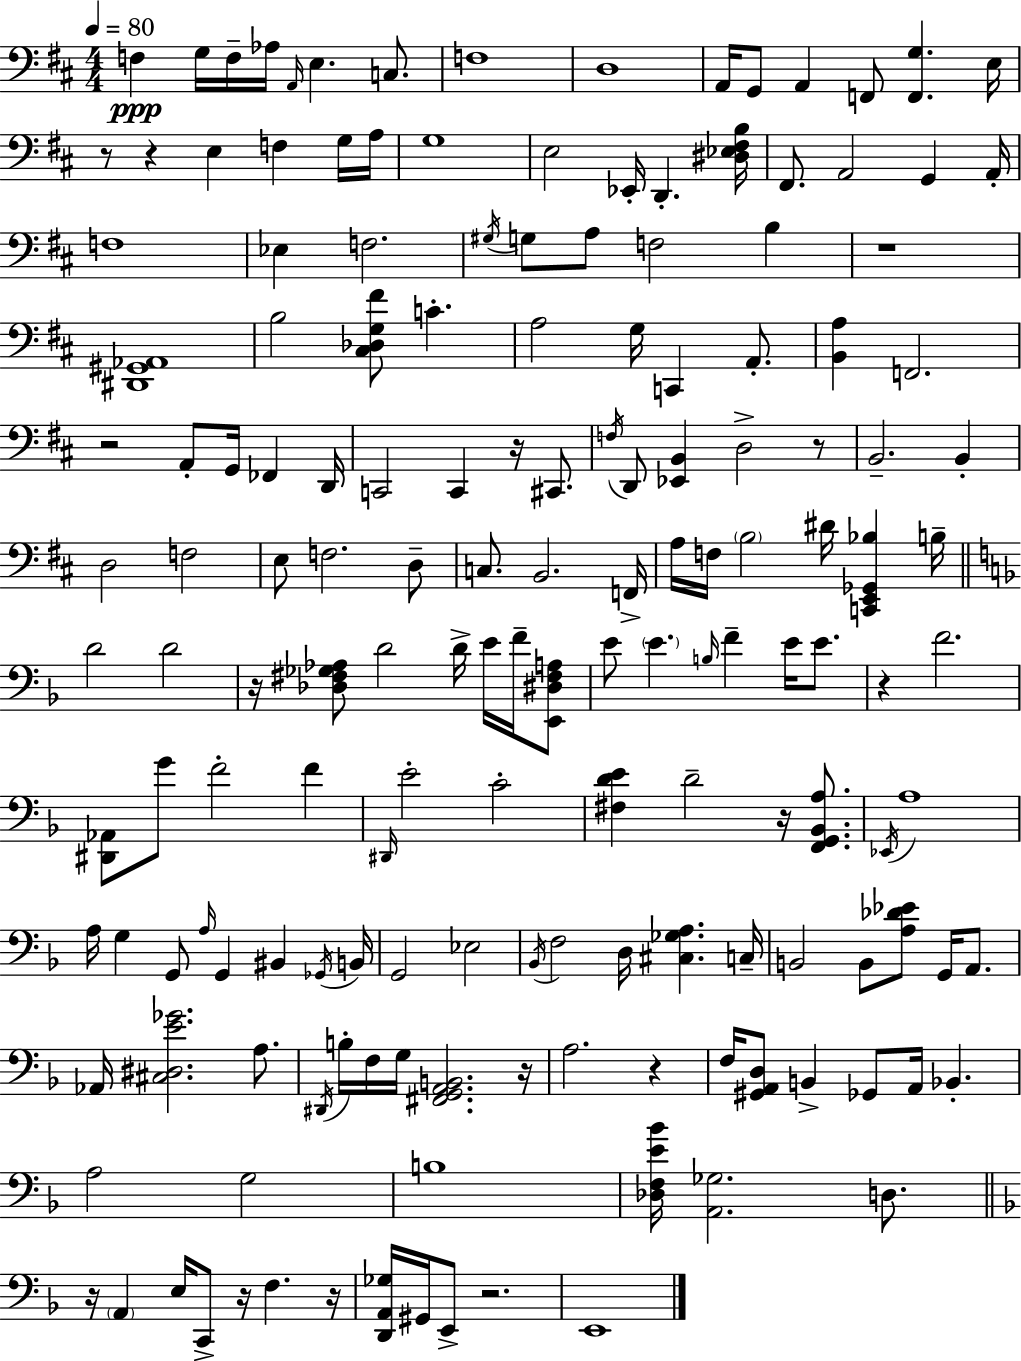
{
  \clef bass
  \numericTimeSignature
  \time 4/4
  \key d \major
  \tempo 4 = 80
  f4\ppp g16 f16-- aes16 \grace { a,16 } e4. c8. | f1 | d1 | a,16 g,8 a,4 f,8 <f, g>4. e16 | \break r8 r4 e4 f4 g16 a16 | g1 | e2 ees,16-. d,4.-. <dis ees fis b>16 | fis,8. a,2 g,4 a,16-. | \break f1 | ees4 f2. | \acciaccatura { gis16 } g8 a8 f2 b4 | r1 | \break <dis, gis, aes,>1 | b2 <cis des g fis'>8 c'4.-. | a2 g16 c,4 a,8.-. | <b, a>4 f,2. | \break r2 a,8-. g,16 fes,4 d,16 | c,2 c,4 r16 cis,8. | \acciaccatura { f16 } d,8 <ees, b,>4 d2-> r8 | b,2.-- b,4-. | \break d2 f2 | e8 f2. d8-- | c8. b,2. f,16-> | a16 f16 \parenthesize b2 dis'16 <c, e, ges, bes>4 b16-- | \break \bar "||" \break \key f \major d'2 d'2 | r16 <des fis ges aes>8 d'2 d'16-> e'16 f'16-- <e, dis fis a>8 | e'8 \parenthesize e'4. \grace { b16 } f'4-- e'16 e'8. | r4 f'2. | \break <dis, aes,>8 g'8 f'2-. f'4 | \grace { dis,16 } e'2-. c'2-. | <fis d' e'>4 d'2-- r16 <f, g, bes, a>8. | \acciaccatura { ees,16 } a1 | \break a16 g4 g,8 \grace { a16 } g,4 bis,4 \acciaccatura { ges,16 } b,16 | g,2 ees2 | \acciaccatura { bes,16 } f2 d16 <cis ges a>4. c16-- | b,2 b,8 <a des' ees'>8 g,16 a,8. | \break aes,16 <cis dis e' ges'>2. a8. | \acciaccatura { dis,16 } b16-. f16 g16 <fis, g, a, b,>2. r16 | a2. r4 | f16 <gis, a, d>8 b,4-> ges,8 a,16 bes,4.-. | \break a2 g2 | b1 | <des f e' bes'>16 <a, ges>2. d8. | \bar "||" \break \key f \major r16 \parenthesize a,4 e16 c,8-> r16 f4. r16 | <d, a, ges>16 gis,16 e,8-> r2. | e,1 | \bar "|."
}